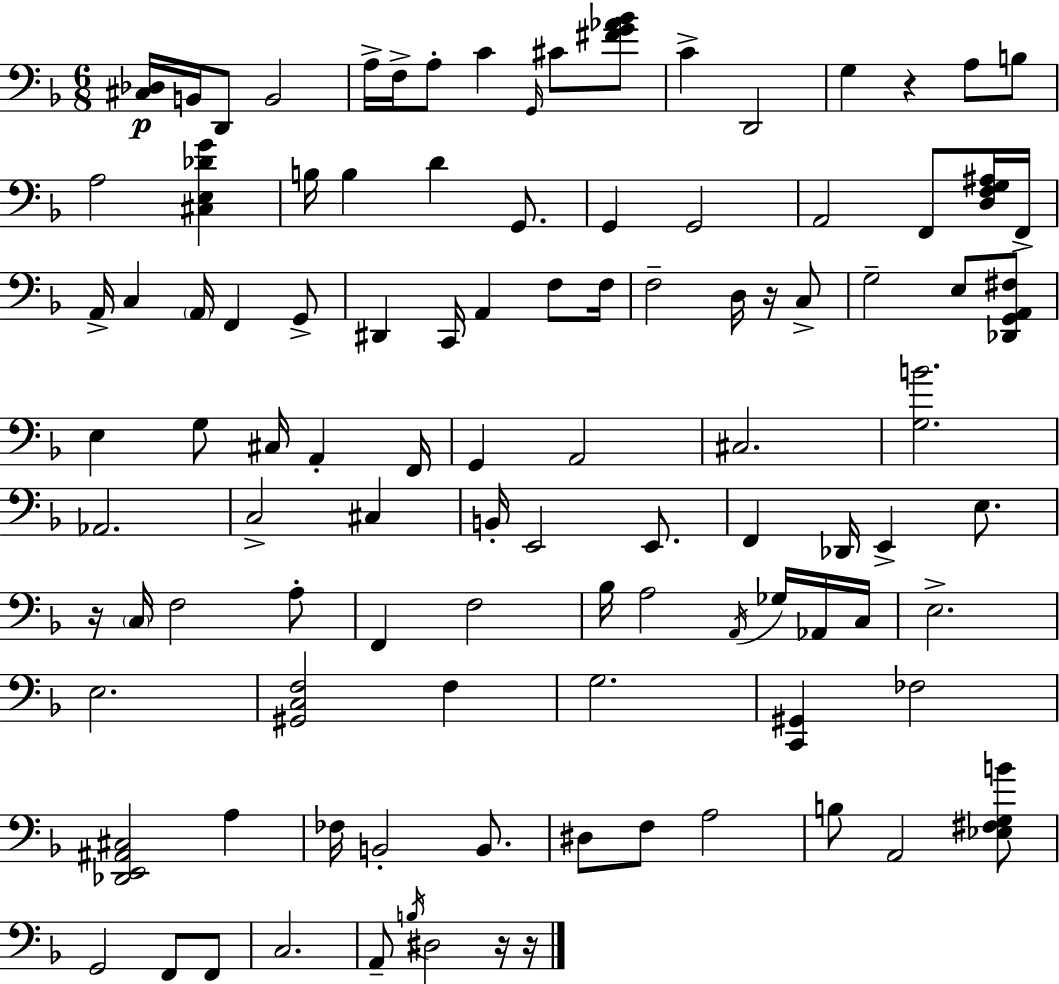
{
  \clef bass
  \numericTimeSignature
  \time 6/8
  \key f \major
  <cis des>16\p b,16 d,8 b,2 | a16-> f16-> a8-. c'4 \grace { g,16 } cis'8 <fis' g' aes' bes'>8 | c'4-> d,2 | g4 r4 a8 b8 | \break a2 <cis e des' g'>4 | b16 b4 d'4 g,8. | g,4 g,2 | a,2 f,8 <d f g ais>16 f,16-> | \break a,16-> c4 \parenthesize a,16 f,4 g,8-> | dis,4 c,16 a,4 f8 f16 | f2-- d16 r16 c8-> | g2-- e8 <des, g, a, fis>8 | \break e4 g8 cis16 a,4-. f,16 | g,4 a,2 | cis2. | <g b'>2. | \break aes,2. | c2-> cis4 | b,16-. e,2 e,8. | f,4 des,16 e,4-> e8. | \break r16 \parenthesize c16 f2 a8-. | f,4 f2 | bes16 a2 \acciaccatura { a,16 } ges16 aes,16 c16 | e2.-> | \break e2. | <gis, c f>2 f4 | g2. | <c, gis,>4 fes2 | \break <des, e, ais, cis>2 a4 | fes16 b,2-. b,8. | dis8 f8 a2 | b8 a,2 <ees fis g b'>8 | \break g,2 f,8 f,8 | c2. | a,8-- \acciaccatura { b16 } dis2 r16 r16 | \bar "|."
}